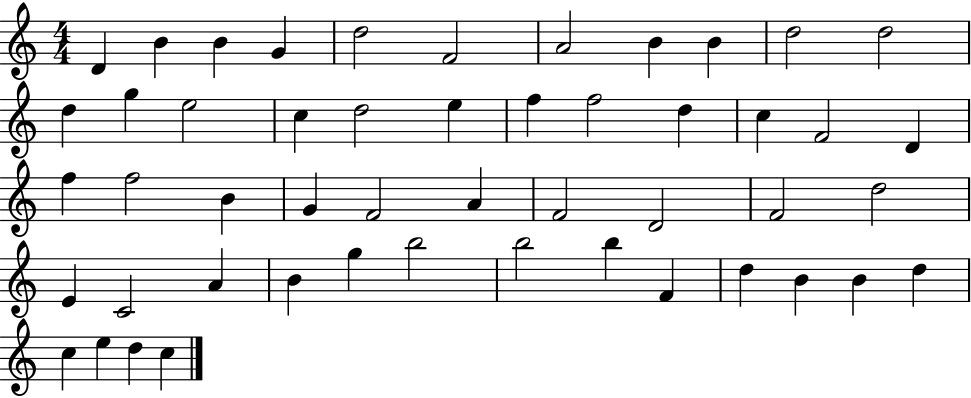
{
  \clef treble
  \numericTimeSignature
  \time 4/4
  \key c \major
  d'4 b'4 b'4 g'4 | d''2 f'2 | a'2 b'4 b'4 | d''2 d''2 | \break d''4 g''4 e''2 | c''4 d''2 e''4 | f''4 f''2 d''4 | c''4 f'2 d'4 | \break f''4 f''2 b'4 | g'4 f'2 a'4 | f'2 d'2 | f'2 d''2 | \break e'4 c'2 a'4 | b'4 g''4 b''2 | b''2 b''4 f'4 | d''4 b'4 b'4 d''4 | \break c''4 e''4 d''4 c''4 | \bar "|."
}